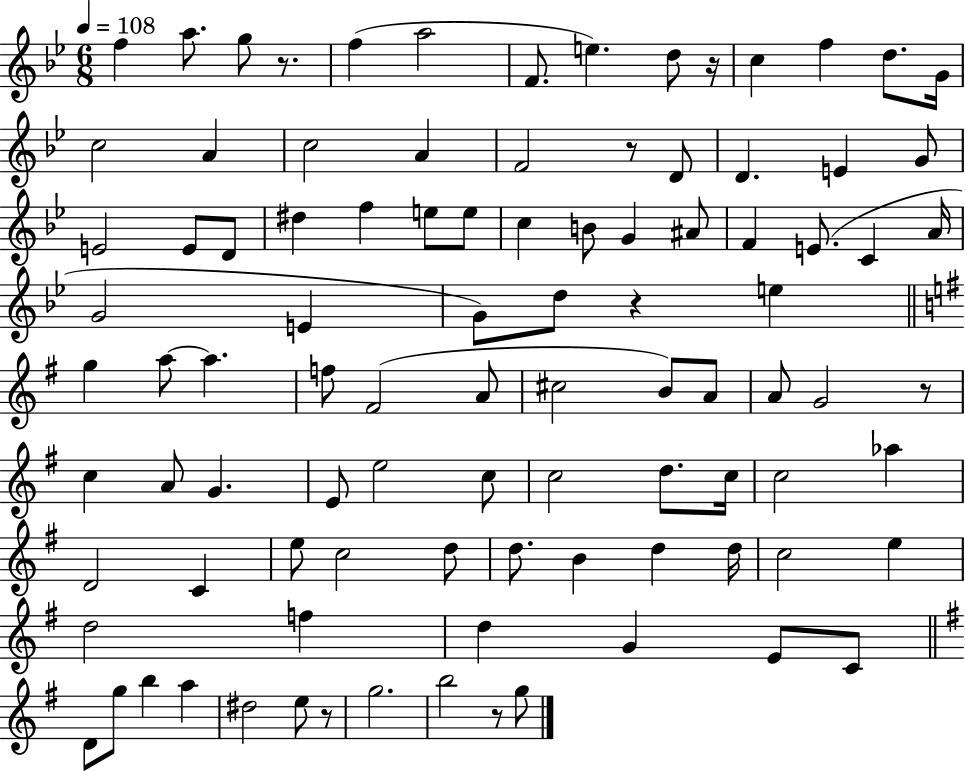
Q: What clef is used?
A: treble